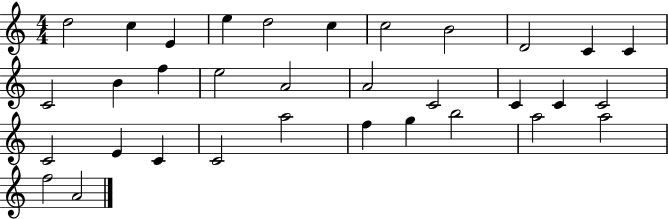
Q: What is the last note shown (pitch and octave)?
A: A4